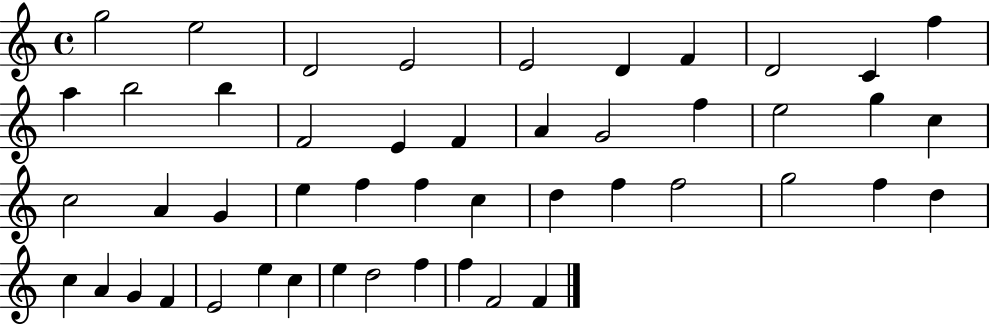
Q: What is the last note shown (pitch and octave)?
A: F4